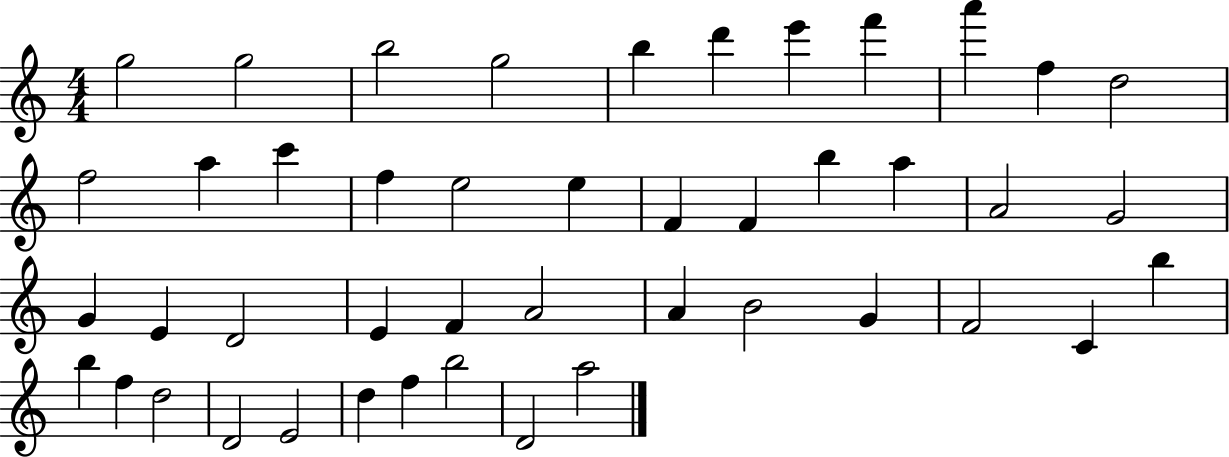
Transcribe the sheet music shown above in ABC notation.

X:1
T:
M:4/4
L:1/8
K:C
g4 g4 | b4 g4 | b2 d'2 e'2 f'2 | a'2 f2 d4 |
f4 a2 c'2 | f2 e4 e2 | F2 F2 b2 a2 | A4 G4 |
G2 E2 D4 | E2 F2 A4 | A2 B4 G2 | F4 C2 b2 |
b2 f2 d4 | D4 E4 | d2 f2 b4 | D4 a4 |]